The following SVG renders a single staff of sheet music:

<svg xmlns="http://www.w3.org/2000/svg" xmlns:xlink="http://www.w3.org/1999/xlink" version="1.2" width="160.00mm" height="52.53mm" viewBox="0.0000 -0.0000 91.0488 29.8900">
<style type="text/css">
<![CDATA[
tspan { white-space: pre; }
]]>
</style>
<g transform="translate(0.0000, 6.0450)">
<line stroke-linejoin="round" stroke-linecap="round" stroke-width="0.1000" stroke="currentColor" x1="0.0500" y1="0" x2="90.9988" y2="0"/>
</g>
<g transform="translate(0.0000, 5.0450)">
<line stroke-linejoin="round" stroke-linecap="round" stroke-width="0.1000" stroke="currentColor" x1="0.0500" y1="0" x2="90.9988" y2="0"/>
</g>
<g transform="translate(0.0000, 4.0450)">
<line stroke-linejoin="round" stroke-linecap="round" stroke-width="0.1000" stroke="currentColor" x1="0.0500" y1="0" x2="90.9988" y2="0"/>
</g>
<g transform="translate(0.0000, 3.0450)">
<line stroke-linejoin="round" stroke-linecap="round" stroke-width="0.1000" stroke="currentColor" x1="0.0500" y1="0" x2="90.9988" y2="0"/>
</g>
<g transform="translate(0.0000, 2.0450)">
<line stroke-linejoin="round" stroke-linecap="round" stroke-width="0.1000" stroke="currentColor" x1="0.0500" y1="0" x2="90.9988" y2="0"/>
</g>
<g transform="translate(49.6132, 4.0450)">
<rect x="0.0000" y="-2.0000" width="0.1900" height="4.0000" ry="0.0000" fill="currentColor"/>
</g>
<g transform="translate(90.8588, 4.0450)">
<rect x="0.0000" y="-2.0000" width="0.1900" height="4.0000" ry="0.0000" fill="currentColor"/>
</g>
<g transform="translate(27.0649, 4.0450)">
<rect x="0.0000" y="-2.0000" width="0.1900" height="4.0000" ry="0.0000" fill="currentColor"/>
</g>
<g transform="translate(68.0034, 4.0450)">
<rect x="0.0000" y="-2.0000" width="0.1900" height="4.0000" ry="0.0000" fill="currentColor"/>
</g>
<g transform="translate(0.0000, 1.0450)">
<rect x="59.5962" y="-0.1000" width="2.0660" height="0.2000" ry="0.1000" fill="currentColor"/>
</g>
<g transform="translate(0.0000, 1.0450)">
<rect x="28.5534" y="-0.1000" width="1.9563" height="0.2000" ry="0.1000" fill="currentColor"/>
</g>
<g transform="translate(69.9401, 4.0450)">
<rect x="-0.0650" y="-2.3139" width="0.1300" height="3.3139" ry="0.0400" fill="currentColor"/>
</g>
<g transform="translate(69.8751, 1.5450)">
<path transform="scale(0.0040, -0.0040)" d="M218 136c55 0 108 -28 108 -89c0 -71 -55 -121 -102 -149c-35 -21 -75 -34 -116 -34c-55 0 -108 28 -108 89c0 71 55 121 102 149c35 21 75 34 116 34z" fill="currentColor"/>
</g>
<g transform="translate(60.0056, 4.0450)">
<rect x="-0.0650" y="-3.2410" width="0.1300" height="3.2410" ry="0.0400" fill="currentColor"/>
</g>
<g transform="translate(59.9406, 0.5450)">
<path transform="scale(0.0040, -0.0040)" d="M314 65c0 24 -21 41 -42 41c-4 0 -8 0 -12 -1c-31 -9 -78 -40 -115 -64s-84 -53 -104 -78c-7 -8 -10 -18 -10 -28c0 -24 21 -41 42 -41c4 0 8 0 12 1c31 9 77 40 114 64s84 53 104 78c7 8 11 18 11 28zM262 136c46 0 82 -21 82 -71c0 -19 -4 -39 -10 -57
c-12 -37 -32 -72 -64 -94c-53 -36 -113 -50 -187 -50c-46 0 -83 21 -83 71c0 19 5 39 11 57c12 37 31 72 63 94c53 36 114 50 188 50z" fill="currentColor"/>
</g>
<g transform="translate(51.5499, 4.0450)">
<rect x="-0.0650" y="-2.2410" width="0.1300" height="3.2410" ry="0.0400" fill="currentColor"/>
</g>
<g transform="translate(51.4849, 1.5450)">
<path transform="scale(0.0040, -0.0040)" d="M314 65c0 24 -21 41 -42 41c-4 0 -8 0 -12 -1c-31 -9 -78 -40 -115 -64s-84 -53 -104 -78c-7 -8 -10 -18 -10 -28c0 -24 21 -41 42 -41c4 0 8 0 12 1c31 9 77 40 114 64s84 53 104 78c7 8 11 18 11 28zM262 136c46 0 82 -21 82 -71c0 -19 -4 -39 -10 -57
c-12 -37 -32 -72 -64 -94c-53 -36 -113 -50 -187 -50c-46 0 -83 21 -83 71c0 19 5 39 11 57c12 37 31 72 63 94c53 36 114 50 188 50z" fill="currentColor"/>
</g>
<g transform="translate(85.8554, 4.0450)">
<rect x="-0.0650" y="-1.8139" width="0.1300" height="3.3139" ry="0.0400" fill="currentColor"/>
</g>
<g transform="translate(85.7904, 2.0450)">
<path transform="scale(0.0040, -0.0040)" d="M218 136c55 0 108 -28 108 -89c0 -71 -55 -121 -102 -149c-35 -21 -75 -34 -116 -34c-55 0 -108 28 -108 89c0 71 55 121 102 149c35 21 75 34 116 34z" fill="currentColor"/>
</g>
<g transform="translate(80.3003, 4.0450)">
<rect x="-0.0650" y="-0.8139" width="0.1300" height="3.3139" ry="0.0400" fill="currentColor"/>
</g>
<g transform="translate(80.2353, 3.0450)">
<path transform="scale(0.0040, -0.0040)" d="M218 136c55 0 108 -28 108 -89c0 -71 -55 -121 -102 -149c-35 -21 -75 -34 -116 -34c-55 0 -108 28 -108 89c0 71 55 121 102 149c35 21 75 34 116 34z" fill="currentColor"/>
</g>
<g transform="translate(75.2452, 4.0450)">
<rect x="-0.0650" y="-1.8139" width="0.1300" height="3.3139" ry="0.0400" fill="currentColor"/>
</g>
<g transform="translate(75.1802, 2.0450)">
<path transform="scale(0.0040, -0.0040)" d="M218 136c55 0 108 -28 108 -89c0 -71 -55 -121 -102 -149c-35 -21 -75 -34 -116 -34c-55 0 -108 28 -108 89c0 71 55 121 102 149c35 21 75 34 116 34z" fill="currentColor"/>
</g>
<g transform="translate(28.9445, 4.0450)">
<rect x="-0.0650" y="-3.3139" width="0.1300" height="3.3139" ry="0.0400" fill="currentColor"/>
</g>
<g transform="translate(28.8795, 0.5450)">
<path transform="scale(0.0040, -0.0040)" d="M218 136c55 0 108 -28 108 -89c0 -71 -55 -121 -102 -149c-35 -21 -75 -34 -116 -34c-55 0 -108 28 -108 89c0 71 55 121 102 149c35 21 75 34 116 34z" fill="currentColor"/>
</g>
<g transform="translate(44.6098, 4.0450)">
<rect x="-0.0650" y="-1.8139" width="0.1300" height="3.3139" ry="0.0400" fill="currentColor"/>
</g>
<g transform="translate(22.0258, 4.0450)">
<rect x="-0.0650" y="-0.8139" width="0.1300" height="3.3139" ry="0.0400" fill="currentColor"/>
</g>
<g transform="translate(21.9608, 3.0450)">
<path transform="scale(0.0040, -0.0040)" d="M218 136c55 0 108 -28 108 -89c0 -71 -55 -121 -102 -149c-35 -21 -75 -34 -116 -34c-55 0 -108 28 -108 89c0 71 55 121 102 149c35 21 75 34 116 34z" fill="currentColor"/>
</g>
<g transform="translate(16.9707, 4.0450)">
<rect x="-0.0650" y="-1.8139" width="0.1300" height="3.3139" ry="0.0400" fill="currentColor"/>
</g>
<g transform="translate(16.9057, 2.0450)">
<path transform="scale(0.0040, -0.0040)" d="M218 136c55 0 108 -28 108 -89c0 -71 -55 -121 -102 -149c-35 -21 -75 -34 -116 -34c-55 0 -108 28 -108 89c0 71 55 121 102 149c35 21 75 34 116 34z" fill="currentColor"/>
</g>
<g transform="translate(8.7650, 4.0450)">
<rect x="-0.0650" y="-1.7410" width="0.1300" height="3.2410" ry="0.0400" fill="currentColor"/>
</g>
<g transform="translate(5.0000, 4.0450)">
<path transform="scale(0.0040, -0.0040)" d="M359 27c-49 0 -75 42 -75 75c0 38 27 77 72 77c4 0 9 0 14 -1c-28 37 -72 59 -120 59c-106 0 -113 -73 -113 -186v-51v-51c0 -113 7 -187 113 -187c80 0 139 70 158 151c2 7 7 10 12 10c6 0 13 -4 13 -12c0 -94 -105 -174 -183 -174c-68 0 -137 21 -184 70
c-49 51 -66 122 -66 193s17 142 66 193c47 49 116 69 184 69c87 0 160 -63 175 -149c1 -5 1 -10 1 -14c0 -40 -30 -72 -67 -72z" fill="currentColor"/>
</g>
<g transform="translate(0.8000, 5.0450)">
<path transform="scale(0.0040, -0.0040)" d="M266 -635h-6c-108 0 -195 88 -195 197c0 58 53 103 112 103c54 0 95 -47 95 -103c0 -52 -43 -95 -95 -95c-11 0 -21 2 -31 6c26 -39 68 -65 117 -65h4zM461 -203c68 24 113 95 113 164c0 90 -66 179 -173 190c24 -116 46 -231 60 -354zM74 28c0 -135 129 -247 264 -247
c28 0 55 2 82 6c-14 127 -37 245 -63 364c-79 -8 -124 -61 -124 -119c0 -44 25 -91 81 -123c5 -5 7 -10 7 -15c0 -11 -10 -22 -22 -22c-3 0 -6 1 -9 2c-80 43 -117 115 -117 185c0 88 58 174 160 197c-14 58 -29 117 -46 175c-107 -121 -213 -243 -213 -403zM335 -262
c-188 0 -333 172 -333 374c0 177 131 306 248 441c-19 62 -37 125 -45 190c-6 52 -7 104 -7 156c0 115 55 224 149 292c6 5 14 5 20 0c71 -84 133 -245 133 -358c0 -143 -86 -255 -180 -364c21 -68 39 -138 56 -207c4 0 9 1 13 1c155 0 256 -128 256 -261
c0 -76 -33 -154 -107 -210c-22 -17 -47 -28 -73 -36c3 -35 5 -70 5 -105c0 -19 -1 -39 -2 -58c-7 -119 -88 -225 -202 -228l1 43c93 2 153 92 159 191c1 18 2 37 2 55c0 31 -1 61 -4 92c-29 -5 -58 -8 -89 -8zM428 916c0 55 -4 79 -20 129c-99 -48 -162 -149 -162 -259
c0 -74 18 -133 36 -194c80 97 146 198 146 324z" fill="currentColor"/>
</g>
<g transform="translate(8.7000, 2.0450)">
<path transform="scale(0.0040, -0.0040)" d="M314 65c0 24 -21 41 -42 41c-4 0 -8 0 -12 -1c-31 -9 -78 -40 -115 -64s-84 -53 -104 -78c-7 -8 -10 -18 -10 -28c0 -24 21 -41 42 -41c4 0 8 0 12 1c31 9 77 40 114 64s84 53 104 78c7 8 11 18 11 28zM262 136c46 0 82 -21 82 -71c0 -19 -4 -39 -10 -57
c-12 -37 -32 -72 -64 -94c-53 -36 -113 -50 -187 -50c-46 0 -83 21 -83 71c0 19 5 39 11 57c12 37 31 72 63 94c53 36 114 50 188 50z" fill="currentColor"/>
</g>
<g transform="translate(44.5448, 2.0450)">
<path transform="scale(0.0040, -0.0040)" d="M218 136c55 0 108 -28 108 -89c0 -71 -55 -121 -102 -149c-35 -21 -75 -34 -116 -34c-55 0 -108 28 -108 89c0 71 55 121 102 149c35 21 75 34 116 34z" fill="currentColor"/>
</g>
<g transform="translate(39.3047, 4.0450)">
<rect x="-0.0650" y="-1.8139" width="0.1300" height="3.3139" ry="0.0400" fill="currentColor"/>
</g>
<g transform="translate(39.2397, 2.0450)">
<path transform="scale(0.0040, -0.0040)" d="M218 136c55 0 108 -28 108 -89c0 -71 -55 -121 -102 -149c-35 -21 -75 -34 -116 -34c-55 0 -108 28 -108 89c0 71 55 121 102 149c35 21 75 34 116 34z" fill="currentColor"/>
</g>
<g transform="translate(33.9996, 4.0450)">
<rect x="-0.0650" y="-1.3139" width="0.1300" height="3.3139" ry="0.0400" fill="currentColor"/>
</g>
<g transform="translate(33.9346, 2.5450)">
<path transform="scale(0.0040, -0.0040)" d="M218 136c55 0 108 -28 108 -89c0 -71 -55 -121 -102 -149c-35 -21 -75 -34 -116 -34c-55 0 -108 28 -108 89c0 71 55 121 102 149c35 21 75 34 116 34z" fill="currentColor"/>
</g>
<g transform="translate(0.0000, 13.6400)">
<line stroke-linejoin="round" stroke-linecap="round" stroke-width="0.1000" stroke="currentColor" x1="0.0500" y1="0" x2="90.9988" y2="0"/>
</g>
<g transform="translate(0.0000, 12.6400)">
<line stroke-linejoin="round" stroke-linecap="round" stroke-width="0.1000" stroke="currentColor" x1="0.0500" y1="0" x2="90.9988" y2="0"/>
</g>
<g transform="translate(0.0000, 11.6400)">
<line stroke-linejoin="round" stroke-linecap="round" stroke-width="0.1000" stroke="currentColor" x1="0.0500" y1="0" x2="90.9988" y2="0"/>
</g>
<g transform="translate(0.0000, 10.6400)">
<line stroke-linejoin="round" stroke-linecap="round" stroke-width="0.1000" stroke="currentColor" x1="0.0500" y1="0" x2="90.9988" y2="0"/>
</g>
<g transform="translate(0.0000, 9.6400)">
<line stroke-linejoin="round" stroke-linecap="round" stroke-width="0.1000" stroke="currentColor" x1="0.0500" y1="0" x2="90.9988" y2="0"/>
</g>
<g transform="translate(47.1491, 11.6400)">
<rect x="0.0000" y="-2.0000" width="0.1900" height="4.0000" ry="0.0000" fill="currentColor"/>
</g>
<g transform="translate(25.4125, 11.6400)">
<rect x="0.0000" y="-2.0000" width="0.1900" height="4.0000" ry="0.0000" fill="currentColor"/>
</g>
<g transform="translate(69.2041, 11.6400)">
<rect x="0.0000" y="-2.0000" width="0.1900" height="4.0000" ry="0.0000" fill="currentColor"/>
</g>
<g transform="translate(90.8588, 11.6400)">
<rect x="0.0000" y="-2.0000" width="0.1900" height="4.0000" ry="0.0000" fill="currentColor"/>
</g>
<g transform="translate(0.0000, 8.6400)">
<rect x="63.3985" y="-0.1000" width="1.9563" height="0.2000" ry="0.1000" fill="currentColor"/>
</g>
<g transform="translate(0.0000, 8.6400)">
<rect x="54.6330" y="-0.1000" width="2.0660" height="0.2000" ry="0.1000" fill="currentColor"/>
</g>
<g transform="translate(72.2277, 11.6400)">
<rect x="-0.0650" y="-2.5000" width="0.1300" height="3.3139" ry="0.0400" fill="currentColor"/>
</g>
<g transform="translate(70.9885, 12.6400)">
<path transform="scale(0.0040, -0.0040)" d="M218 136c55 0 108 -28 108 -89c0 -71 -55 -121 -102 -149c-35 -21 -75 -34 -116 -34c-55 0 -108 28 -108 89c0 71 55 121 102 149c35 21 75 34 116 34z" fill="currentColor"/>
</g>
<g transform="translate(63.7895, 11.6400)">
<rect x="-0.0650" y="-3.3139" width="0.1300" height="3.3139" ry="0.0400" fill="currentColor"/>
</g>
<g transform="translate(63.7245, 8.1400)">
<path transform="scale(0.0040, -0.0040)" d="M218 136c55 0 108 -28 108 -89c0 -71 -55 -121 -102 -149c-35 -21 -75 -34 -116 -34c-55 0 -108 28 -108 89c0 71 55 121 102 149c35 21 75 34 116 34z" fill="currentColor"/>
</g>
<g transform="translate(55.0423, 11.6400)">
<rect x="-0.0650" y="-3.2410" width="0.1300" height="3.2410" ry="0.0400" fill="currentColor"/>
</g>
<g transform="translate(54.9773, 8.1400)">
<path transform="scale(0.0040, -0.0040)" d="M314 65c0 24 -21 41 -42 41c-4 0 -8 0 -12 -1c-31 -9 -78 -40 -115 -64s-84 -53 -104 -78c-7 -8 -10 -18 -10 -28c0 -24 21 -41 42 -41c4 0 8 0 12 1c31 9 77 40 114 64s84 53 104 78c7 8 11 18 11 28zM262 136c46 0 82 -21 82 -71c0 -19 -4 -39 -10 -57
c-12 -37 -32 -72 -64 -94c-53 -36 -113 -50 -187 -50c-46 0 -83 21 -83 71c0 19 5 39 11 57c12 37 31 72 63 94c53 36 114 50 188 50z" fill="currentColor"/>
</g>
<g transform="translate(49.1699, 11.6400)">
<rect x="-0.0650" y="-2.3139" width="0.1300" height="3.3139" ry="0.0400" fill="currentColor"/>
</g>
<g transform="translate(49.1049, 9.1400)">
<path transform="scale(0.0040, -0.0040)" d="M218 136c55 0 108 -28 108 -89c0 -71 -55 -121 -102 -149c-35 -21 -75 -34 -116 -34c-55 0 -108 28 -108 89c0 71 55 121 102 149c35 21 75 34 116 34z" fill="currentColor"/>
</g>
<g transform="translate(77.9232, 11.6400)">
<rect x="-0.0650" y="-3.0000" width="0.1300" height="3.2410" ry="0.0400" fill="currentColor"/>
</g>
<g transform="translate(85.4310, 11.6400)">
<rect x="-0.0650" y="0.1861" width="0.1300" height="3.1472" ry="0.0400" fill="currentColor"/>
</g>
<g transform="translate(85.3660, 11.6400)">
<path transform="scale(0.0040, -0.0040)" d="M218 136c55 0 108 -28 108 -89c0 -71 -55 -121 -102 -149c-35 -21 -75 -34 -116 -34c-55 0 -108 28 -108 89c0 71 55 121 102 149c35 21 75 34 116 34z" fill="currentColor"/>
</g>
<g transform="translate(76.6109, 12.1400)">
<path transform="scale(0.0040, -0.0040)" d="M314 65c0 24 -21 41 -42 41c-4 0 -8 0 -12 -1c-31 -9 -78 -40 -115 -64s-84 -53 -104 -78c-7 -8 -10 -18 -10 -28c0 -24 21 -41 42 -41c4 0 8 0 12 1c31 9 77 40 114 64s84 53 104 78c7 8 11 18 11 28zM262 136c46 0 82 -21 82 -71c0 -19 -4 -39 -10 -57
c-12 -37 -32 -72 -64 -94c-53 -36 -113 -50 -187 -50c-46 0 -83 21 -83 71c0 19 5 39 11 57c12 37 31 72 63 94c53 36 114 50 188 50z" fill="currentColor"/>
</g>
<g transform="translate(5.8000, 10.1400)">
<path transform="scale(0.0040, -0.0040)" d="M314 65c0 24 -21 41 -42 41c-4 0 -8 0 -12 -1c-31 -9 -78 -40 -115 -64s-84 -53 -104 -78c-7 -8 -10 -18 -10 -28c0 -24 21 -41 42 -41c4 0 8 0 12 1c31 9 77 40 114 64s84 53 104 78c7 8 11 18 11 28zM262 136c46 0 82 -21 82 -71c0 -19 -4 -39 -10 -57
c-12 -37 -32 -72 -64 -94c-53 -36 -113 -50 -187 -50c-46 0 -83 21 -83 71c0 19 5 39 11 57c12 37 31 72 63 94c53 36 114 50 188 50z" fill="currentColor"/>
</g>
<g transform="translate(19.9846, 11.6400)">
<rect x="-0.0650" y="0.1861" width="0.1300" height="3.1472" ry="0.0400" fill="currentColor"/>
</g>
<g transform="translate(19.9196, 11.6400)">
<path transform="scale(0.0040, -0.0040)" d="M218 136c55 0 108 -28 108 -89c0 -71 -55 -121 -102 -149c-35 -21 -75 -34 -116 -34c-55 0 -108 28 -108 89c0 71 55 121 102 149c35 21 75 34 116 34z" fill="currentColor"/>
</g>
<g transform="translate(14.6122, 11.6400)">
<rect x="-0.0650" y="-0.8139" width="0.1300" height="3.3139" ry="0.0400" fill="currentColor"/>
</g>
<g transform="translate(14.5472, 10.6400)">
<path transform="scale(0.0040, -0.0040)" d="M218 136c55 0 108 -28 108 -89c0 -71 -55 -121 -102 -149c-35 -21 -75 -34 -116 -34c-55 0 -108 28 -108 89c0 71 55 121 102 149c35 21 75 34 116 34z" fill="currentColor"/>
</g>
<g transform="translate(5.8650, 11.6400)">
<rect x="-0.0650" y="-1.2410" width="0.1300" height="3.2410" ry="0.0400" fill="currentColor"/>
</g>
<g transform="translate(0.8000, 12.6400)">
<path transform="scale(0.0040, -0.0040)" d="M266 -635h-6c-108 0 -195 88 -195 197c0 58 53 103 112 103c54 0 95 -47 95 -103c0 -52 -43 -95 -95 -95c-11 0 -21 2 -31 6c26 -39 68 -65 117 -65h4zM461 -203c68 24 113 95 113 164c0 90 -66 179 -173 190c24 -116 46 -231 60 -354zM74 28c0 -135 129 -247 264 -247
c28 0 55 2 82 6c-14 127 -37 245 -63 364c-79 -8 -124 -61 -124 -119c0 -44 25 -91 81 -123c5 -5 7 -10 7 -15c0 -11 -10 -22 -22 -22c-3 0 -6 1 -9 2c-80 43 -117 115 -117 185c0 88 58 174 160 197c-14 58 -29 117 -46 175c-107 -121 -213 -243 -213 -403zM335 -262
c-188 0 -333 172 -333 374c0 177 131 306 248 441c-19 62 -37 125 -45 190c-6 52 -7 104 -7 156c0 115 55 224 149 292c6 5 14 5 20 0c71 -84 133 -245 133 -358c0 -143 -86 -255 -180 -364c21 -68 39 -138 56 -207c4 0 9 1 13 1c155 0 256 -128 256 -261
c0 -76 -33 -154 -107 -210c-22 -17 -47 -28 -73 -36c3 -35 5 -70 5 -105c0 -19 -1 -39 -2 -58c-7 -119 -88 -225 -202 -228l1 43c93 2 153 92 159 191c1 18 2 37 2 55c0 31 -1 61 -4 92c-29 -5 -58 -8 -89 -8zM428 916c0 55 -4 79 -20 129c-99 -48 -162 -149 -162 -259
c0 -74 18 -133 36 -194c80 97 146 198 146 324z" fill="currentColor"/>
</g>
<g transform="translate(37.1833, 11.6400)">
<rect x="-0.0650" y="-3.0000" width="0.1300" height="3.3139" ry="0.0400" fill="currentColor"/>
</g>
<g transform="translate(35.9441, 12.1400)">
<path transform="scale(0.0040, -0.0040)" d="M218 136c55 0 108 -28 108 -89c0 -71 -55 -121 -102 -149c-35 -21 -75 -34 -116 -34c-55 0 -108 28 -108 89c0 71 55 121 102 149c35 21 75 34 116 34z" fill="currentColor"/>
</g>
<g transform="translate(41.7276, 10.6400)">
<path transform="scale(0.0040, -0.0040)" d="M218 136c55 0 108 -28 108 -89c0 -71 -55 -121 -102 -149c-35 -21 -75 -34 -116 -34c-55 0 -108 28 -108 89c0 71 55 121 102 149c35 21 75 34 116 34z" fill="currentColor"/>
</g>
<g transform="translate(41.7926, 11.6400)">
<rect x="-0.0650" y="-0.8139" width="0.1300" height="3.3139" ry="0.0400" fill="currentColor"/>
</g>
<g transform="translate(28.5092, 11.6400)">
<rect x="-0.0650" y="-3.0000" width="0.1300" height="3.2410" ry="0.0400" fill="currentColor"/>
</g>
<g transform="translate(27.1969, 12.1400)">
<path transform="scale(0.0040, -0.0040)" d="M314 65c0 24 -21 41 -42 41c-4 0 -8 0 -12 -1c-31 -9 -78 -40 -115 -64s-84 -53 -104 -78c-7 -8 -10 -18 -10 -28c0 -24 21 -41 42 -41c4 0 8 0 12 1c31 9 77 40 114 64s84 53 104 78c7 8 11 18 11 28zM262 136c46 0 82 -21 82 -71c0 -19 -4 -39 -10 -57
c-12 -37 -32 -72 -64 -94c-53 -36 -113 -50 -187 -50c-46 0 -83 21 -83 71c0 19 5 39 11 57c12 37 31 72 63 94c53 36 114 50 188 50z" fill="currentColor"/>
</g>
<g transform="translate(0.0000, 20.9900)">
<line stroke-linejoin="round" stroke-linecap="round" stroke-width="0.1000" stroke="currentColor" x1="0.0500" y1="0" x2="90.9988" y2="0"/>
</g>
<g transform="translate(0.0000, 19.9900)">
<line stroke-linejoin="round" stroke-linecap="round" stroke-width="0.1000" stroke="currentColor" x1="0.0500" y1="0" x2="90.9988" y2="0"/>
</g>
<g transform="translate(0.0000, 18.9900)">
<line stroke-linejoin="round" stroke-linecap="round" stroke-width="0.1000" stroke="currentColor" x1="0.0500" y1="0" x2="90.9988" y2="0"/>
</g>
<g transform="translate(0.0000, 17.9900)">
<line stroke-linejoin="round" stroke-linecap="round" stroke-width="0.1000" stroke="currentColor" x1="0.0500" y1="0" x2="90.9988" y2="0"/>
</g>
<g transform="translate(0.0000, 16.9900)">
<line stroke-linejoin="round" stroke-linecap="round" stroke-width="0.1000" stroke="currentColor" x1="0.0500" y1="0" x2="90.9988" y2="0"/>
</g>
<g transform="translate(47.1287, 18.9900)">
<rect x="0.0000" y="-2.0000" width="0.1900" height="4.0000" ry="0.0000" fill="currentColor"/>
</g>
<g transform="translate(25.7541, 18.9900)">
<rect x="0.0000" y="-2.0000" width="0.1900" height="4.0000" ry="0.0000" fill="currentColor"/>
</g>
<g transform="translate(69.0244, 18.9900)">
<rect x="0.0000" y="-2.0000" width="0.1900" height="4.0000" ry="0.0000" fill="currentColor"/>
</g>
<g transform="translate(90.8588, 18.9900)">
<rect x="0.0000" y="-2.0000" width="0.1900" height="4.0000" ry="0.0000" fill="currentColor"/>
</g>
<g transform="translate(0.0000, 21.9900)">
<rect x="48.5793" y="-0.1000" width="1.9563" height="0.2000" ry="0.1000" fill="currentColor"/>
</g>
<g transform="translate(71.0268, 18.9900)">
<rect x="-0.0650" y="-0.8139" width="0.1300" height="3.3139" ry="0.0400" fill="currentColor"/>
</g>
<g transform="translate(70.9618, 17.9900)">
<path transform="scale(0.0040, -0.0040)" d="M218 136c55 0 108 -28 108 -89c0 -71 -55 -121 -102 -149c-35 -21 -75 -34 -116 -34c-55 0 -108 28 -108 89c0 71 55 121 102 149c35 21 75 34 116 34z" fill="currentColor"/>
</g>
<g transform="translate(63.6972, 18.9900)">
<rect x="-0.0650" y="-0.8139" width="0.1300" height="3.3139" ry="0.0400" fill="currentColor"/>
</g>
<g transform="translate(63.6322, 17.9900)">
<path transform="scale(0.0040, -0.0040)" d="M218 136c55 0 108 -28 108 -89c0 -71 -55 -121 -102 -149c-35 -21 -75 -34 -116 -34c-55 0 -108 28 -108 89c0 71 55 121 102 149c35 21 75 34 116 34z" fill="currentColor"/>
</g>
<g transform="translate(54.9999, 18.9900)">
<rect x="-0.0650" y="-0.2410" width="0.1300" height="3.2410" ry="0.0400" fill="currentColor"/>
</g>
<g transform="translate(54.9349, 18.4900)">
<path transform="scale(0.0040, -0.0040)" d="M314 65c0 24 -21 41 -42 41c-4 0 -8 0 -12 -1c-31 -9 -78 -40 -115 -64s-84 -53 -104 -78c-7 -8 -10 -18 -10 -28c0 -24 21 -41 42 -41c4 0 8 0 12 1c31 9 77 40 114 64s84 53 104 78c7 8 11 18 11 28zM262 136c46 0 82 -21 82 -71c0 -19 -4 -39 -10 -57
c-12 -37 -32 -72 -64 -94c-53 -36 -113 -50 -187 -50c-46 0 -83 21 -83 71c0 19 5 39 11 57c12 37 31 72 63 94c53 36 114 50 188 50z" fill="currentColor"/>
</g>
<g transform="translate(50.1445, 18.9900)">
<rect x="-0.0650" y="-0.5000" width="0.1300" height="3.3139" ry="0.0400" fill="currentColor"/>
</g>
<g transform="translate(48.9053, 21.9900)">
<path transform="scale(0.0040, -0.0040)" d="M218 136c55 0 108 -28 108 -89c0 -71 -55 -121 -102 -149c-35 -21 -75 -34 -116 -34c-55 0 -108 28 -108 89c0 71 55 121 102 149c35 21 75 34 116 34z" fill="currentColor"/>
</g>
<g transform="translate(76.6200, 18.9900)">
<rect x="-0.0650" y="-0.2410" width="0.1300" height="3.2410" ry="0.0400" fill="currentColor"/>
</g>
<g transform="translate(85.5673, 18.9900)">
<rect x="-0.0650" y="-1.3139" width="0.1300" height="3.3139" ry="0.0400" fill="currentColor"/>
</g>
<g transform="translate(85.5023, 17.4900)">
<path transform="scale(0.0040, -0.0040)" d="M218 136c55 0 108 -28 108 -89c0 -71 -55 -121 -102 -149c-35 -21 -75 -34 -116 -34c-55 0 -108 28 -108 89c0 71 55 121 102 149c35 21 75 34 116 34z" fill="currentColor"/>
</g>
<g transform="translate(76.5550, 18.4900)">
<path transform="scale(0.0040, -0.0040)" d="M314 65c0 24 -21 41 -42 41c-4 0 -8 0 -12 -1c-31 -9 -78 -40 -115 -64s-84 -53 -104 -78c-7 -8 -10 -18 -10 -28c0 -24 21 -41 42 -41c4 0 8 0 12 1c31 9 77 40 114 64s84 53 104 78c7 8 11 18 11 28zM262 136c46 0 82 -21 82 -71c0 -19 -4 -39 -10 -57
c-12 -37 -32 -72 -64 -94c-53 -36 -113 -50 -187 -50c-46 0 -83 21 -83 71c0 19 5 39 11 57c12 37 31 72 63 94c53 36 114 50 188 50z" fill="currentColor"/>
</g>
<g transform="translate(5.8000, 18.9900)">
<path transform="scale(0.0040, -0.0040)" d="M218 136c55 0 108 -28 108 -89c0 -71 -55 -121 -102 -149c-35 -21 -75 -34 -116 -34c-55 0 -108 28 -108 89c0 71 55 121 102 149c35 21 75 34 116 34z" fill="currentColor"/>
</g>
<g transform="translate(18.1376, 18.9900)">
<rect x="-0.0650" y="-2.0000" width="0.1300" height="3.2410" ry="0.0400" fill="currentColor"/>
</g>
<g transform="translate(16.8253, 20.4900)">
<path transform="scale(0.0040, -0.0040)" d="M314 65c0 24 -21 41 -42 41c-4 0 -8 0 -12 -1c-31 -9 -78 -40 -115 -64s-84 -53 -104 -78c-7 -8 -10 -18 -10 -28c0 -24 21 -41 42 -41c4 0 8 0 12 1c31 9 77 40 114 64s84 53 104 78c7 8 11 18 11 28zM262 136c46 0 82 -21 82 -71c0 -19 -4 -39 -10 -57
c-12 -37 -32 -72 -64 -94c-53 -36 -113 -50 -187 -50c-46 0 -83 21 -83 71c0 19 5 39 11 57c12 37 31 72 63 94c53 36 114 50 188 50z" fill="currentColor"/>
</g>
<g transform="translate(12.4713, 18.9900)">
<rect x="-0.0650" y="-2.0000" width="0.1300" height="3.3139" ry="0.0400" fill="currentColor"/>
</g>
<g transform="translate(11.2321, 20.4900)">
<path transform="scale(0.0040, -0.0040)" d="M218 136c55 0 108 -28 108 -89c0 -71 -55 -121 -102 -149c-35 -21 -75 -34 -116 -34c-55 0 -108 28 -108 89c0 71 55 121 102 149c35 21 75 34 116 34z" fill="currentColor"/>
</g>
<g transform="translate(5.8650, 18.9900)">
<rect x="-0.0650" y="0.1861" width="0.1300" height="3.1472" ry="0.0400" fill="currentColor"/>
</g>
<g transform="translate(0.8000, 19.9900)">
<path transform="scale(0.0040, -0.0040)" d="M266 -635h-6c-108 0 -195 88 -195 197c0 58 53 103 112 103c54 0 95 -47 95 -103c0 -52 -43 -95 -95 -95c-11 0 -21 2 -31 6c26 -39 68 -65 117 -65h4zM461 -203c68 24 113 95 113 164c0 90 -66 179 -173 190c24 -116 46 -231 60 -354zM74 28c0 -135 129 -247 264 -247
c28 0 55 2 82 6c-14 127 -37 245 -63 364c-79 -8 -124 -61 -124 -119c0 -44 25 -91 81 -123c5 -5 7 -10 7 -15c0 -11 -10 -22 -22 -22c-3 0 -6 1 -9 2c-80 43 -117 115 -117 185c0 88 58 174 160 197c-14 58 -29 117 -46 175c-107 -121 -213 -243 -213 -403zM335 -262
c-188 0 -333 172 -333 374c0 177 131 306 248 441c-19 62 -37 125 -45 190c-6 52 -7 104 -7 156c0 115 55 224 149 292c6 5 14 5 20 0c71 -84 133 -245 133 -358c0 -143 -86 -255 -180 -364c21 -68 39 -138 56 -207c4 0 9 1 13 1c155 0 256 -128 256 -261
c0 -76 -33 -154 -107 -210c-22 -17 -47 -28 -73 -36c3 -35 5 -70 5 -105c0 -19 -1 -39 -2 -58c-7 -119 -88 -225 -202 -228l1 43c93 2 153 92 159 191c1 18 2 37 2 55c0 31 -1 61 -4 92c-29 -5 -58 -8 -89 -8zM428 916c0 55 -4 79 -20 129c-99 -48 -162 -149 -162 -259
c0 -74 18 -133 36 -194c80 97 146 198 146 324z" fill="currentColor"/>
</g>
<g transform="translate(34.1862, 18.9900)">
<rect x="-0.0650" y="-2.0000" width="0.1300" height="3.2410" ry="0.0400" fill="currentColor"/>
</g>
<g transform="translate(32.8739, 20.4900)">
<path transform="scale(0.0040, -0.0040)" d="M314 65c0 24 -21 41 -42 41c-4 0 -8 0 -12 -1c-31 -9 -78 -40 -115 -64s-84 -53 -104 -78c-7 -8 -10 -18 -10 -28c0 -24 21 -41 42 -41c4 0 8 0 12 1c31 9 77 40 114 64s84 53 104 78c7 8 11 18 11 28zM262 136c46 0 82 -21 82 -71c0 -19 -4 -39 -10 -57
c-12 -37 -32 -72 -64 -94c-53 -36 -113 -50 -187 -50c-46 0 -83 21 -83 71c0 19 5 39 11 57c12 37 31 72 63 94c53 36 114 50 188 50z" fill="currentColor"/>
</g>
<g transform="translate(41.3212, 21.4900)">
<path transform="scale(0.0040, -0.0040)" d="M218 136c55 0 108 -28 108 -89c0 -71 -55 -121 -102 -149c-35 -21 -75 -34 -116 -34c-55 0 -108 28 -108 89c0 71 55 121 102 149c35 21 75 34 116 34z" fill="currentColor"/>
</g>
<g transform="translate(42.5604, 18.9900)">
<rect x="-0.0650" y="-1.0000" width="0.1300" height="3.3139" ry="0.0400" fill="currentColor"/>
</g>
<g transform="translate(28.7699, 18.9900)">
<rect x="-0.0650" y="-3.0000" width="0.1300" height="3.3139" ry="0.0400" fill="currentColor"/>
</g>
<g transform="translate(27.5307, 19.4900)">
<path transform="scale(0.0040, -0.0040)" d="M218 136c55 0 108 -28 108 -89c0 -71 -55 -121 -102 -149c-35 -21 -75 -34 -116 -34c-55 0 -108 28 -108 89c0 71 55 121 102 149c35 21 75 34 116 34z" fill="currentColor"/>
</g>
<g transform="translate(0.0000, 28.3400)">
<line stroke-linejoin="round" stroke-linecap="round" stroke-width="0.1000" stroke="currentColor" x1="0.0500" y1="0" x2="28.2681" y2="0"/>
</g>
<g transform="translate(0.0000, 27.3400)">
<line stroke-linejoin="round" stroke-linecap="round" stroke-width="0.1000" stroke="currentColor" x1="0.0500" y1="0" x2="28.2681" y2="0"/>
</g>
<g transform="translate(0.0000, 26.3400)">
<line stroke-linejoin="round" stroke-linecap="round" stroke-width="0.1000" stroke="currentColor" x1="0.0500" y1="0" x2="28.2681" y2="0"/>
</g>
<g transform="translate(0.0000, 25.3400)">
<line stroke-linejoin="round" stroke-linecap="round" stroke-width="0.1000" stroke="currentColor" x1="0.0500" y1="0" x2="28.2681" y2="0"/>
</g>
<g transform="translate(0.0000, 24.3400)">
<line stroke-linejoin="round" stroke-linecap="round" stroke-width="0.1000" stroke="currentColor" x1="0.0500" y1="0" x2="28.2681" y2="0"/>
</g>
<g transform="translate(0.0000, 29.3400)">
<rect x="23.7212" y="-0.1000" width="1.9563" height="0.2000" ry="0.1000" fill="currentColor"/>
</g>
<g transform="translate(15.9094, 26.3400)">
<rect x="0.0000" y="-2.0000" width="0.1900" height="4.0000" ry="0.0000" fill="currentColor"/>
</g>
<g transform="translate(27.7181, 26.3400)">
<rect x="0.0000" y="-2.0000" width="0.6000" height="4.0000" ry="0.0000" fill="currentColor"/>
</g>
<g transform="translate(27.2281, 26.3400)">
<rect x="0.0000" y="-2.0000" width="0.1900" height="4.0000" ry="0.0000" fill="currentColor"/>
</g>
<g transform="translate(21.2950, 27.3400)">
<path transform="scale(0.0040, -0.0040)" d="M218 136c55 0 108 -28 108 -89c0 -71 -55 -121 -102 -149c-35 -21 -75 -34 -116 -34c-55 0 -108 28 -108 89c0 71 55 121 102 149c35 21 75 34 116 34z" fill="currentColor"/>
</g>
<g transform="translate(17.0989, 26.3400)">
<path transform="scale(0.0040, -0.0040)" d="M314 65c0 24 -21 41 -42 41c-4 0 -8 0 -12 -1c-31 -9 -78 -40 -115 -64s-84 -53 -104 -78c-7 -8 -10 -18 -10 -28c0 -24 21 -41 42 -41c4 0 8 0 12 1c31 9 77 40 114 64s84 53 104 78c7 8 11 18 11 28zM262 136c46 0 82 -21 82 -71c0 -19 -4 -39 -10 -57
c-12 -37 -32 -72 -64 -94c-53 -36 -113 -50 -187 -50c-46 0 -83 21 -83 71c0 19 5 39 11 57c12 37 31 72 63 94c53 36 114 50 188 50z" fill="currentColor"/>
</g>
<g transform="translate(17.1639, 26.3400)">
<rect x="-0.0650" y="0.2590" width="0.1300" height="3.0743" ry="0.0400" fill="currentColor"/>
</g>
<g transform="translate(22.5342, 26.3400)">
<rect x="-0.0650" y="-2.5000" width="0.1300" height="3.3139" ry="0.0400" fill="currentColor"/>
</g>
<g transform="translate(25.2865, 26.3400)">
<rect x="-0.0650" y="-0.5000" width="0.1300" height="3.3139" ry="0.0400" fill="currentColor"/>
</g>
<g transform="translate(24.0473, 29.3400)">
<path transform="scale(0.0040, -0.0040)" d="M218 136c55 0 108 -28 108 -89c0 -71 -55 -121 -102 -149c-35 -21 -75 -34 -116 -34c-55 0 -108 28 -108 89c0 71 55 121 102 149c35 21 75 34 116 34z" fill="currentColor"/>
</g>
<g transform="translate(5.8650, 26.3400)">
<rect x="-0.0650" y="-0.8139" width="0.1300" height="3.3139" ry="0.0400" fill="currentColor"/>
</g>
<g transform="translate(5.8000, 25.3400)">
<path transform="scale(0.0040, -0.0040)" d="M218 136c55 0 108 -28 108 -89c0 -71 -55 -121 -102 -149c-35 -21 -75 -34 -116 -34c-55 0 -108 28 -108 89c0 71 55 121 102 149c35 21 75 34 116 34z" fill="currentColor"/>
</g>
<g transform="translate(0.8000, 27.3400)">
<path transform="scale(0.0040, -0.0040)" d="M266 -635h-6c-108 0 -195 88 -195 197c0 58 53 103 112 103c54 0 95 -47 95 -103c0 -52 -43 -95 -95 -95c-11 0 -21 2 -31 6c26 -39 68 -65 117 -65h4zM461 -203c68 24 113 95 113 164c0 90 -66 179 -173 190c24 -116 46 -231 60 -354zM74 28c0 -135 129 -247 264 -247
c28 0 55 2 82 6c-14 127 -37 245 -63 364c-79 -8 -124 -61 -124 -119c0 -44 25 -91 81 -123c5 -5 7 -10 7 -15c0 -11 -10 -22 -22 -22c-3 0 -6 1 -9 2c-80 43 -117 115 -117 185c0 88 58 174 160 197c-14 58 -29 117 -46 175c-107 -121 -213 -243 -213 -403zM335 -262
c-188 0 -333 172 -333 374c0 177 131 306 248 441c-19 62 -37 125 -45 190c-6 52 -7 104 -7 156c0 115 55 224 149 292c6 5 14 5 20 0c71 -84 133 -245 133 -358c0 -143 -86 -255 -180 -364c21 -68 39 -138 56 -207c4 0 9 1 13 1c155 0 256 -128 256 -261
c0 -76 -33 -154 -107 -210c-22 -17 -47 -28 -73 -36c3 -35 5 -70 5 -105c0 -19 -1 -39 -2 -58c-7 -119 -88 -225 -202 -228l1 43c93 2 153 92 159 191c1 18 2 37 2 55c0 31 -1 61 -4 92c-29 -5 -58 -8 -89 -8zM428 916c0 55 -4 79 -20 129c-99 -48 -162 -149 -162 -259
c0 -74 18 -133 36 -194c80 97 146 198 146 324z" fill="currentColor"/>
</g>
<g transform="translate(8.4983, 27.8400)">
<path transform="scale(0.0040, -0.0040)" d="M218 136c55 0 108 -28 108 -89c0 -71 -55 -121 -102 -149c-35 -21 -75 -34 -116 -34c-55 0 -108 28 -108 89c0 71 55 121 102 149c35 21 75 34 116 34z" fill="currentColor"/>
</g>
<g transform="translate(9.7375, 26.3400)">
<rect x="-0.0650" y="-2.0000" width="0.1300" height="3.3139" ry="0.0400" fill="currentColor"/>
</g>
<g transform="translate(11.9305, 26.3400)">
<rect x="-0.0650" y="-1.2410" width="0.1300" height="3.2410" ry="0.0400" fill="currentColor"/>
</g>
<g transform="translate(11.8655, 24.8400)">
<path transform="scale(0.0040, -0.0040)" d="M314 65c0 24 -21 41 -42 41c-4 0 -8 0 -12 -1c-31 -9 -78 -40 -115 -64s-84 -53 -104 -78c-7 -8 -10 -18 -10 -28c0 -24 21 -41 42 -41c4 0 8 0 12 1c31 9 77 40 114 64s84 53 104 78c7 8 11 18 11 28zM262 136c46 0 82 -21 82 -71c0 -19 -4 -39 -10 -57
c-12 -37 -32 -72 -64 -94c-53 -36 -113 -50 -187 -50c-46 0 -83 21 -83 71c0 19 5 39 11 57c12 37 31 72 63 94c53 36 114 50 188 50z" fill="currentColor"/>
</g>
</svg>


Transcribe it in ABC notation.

X:1
T:
M:C
L:1/8
K:C
f4 f2 d2 | b2 e2 f2 f2 | g4 b4 | g2 f2 d2 f2 |
e4 d2 B2 | A4 A2 d2 | g2 b4 b2 | G2 A4 B2 |
B2 F2 F4 | A2 F4 D2 | C2 c4 d2 | d2 c4 e2 |
d2 F2 e4 | B4 G2 C2 |]